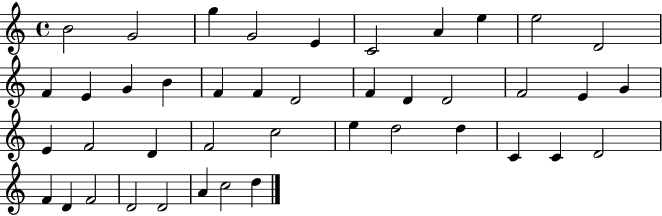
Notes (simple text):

B4/h G4/h G5/q G4/h E4/q C4/h A4/q E5/q E5/h D4/h F4/q E4/q G4/q B4/q F4/q F4/q D4/h F4/q D4/q D4/h F4/h E4/q G4/q E4/q F4/h D4/q F4/h C5/h E5/q D5/h D5/q C4/q C4/q D4/h F4/q D4/q F4/h D4/h D4/h A4/q C5/h D5/q